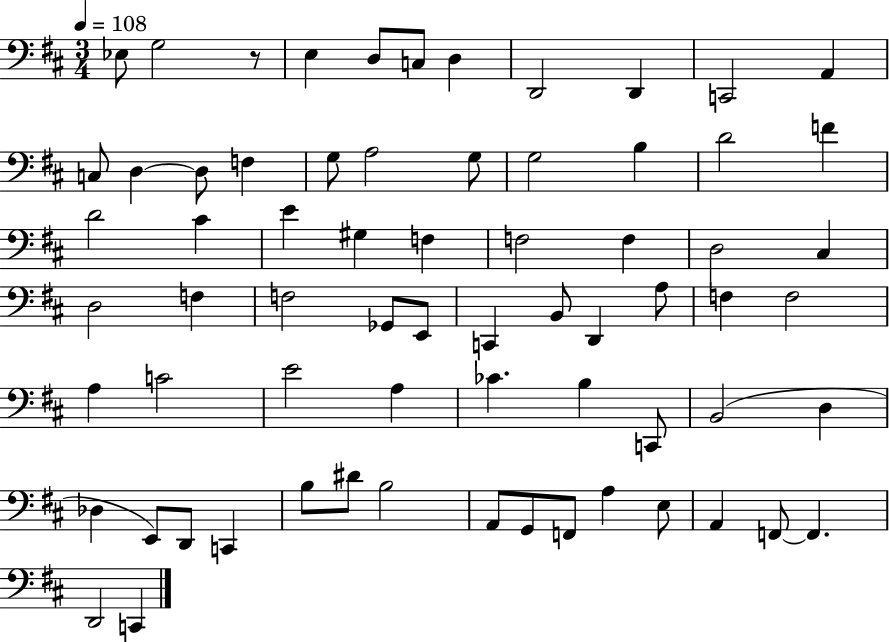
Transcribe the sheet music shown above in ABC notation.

X:1
T:
M:3/4
L:1/8
Q:1/4=108
K:D clef=bass
_E, G,4 z | E,2 D, =C, D,2 | D,,4 D,,2 | =C,,4 A,,2 |
=C, D,2- D, =F,2 | G, A,4 G, | G,4 B,2 | D4 =F2 |
D4 C2 | E2 ^G,2 =F,2 | =F,4 =F,2 | D,4 C,2 |
D,4 =F,2 | =F,4 _G,, E,, | =C,,2 B,, D,,2 A, | =F,2 =F,4 |
A,2 =C4 | E4 A,2 | _C3 B,2 =C,, | (B,,4 D,2 |
_D,2 E,,) =D,, =C,,2 | B, ^D B,4 | A,, G,, =F,, A,2 E, | A,,2 =F,,- =F,,3 |
D,,4 =C,,2 |]